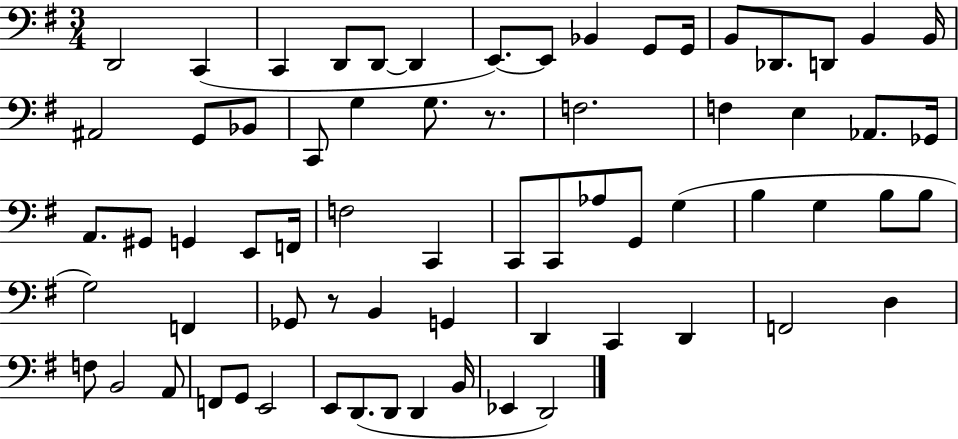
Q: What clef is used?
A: bass